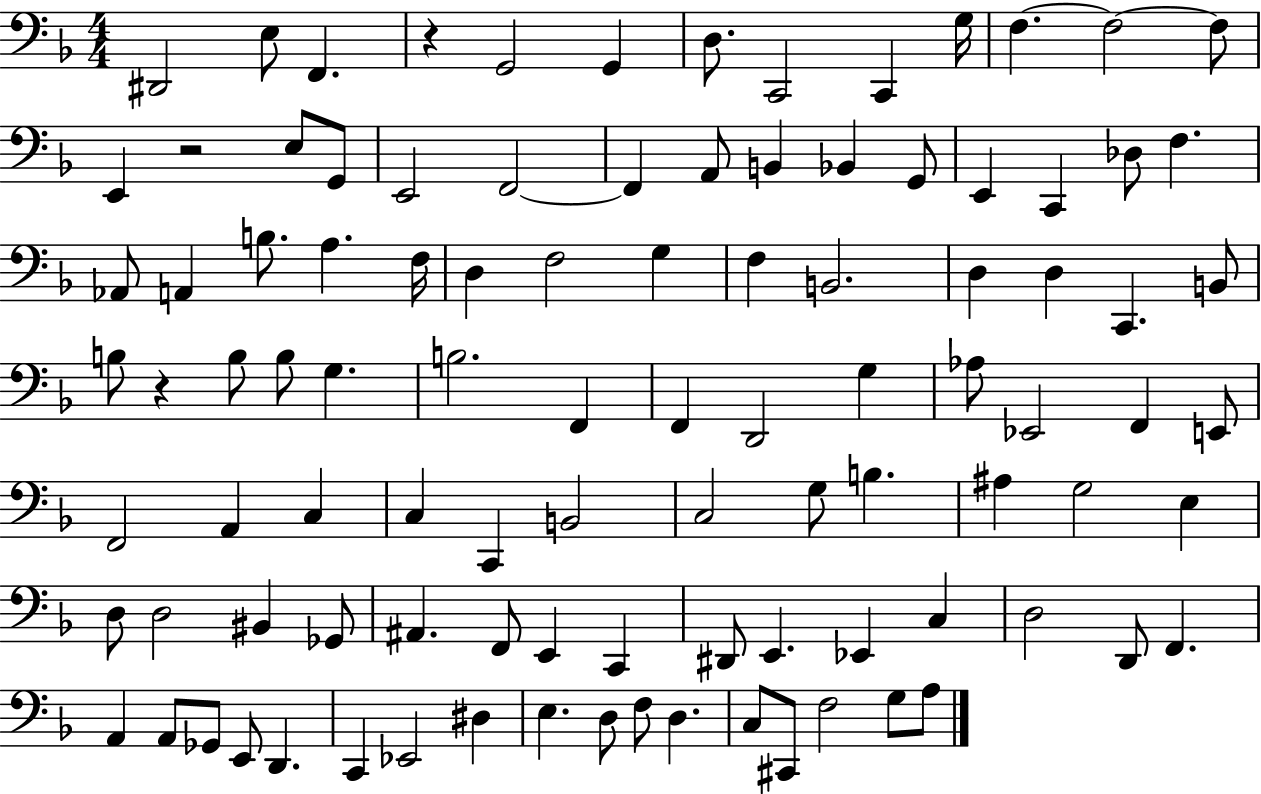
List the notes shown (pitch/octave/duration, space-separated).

D#2/h E3/e F2/q. R/q G2/h G2/q D3/e. C2/h C2/q G3/s F3/q. F3/h F3/e E2/q R/h E3/e G2/e E2/h F2/h F2/q A2/e B2/q Bb2/q G2/e E2/q C2/q Db3/e F3/q. Ab2/e A2/q B3/e. A3/q. F3/s D3/q F3/h G3/q F3/q B2/h. D3/q D3/q C2/q. B2/e B3/e R/q B3/e B3/e G3/q. B3/h. F2/q F2/q D2/h G3/q Ab3/e Eb2/h F2/q E2/e F2/h A2/q C3/q C3/q C2/q B2/h C3/h G3/e B3/q. A#3/q G3/h E3/q D3/e D3/h B#2/q Gb2/e A#2/q. F2/e E2/q C2/q D#2/e E2/q. Eb2/q C3/q D3/h D2/e F2/q. A2/q A2/e Gb2/e E2/e D2/q. C2/q Eb2/h D#3/q E3/q. D3/e F3/e D3/q. C3/e C#2/e F3/h G3/e A3/e